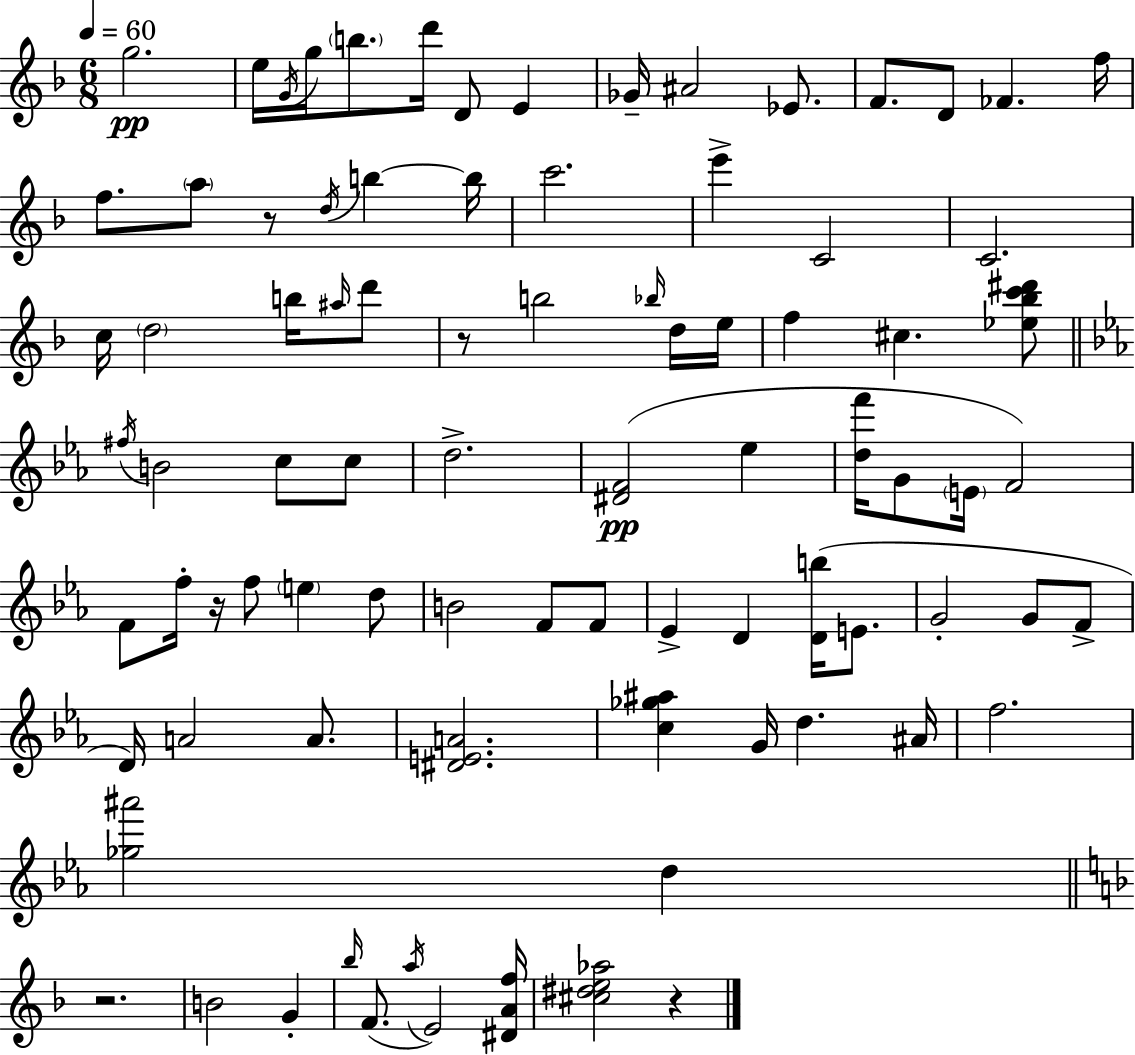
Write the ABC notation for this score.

X:1
T:
M:6/8
L:1/8
Q:1/4=60
K:F
!pp!g6 | e/2 {/G/2} g/2 =b3/2 d'/2 D E2 | !tenuto!_G/2 ^A4 _E3/2 | F3/2 D _F3 =f/2 |
f3/2 a z {/d/2} =b2- =b/2 | c'6 | !accent!e'2 C4 | C6 |
c/2 d4 =b/2 {^a/2} d' | z =b4 {_b/2} d/2 e/2 | f2 ^c3 [_eb=c'^d'] ||
K:Eb
{/^f/2} =B4 c c | !accent!d6 | (!pp![^DF]4 e2 | [df']/2 G =E/2 F4) |
F .f/2 z/2 f =e2 d | =B4 F F | !accent!E2 D2 ([D=b]/2 =E3/2 | .G4 G !accent!F |
D/2) =A4 =A3/2 | [^D=E=A]6 | [c_g^a]2 =G/2 d3 ^A/2 | f6 |
[_g^a']4 d2 ||
K:Dm
z6 | =B4 .G2 | {b/2} (F3/2 {/a/2} E4) [^DAf]/2 | [^c^de_a]4 z2 |]